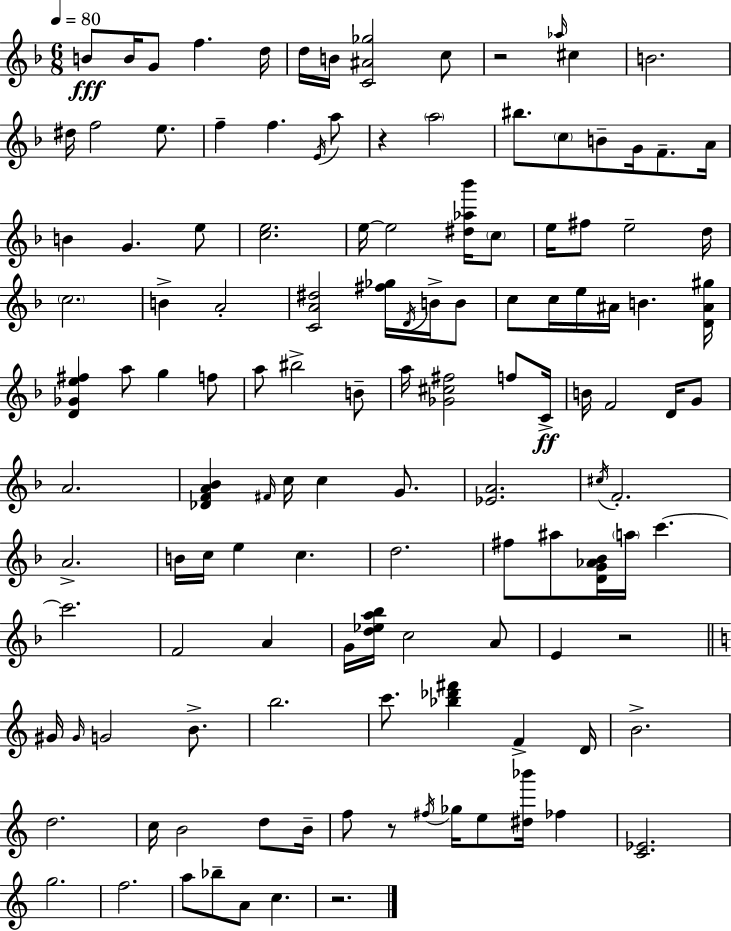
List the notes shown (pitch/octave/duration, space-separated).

B4/e B4/s G4/e F5/q. D5/s D5/s B4/s [C4,A#4,Gb5]/h C5/e R/h {Ab5/s} C#5/q B4/h. D#5/s F5/h E5/e. F5/q F5/q. {E4/s} A5/e R/q A5/h B#5/e. C5/e B4/e G4/s F4/e. A4/s B4/q G4/q. E5/e [C5,E5]/h. E5/s E5/h [D#5,Ab5,Bb6]/s C5/e E5/s F#5/e E5/h D5/s C5/h. B4/q A4/h [C4,A4,D#5]/h [F#5,Gb5]/s {D4/s} B4/s B4/e C5/e C5/s E5/s A#4/s B4/q. [D4,A#4,G#5]/s [D4,Gb4,E5,F#5]/q A5/e G5/q F5/e A5/e B#5/h B4/e A5/s [Gb4,C#5,F#5]/h F5/e C4/s B4/s F4/h D4/s G4/e A4/h. [Db4,F4,A4,Bb4]/q {F#4/s} C5/s C5/q G4/e. [Eb4,A4]/h. {C#5/s} F4/h. A4/h. B4/s C5/s E5/q C5/q. D5/h. F#5/e A#5/e [D4,G4,Ab4,Bb4]/s A5/s C6/q. C6/h. F4/h A4/q G4/s [D5,Eb5,A5,Bb5]/s C5/h A4/e E4/q R/h G#4/s {G#4/s} G4/h B4/e. B5/h. C6/e. [Bb5,Db6,F#6]/q F4/q D4/s B4/h. D5/h. C5/s B4/h D5/e B4/s F5/e R/e {F#5/s} Gb5/s E5/e [D#5,Bb6]/s Fb5/q [C4,Eb4]/h. G5/h. F5/h. A5/e Bb5/e A4/e C5/q. R/h.